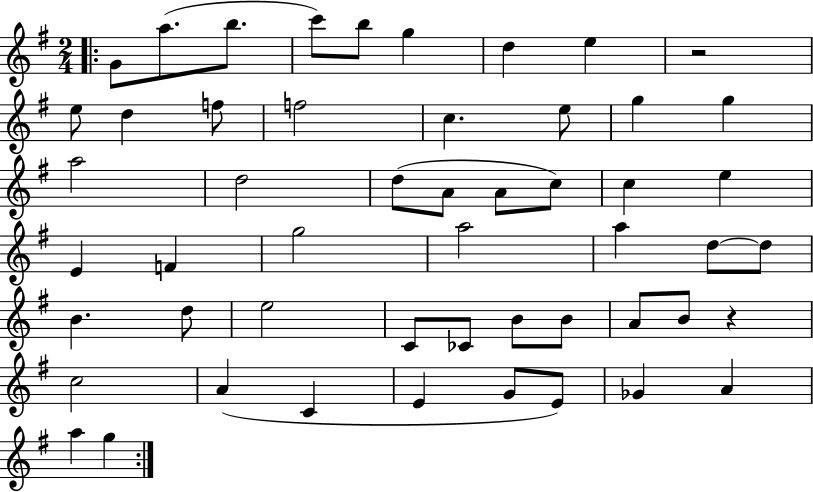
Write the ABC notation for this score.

X:1
T:
M:2/4
L:1/8
K:G
|: G (a3/2 b3/2 | c') b g2 | d2 e2 | z4 |
e d2 =f | =f4 | c3 e | g2 g2 |
a4 | d4 | (d A A c) | c2 e2 |
E2 =F2 | g4 | a4 | a2 d- d |
B3 d | e4 | C _C B B | A B z2 |
c4 | (A2 C2 | E2 G E) | _G2 A2 |
a2 g2 :|